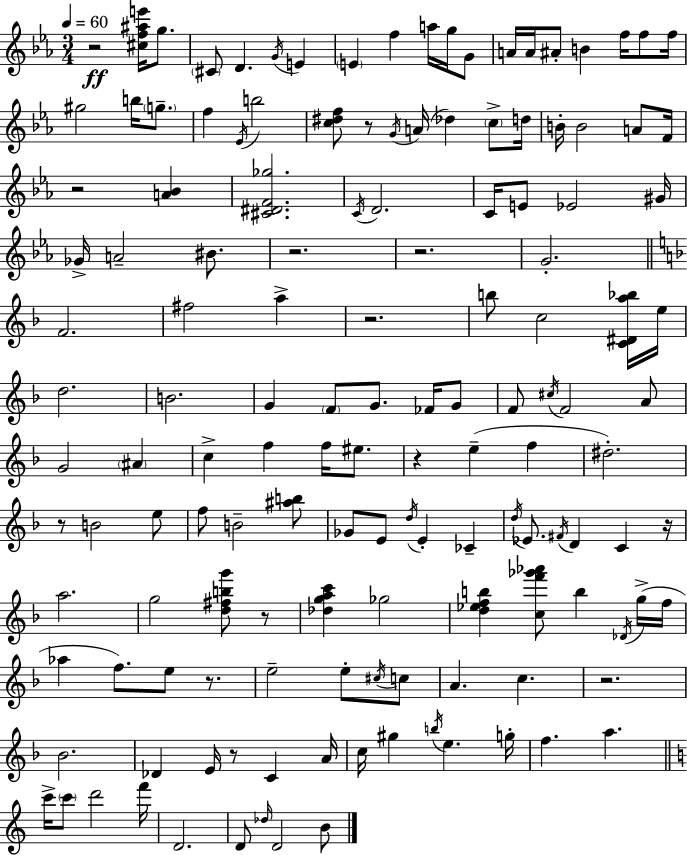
R/h [C#5,F5,A#5,E6]/s G5/e. C#4/e D4/q. {G4/s} E4/q E4/q F5/q A5/s G5/s G4/e A4/s A4/s A#4/e B4/q F5/s F5/e F5/s G#5/h B5/s G5/e. F5/q {Eb4/s} B5/h [C5,D#5,F5]/e R/e {G4/s} A4/s Db5/q C5/e D5/s B4/s B4/h A4/e F4/s R/h [A4,Bb4]/q [C#4,D#4,F4,Gb5]/h. {C4/s} D4/h. C4/s E4/e Eb4/h G#4/s Gb4/s A4/h B#4/e. R/h. R/h. G4/h. F4/h. F#5/h A5/q R/h. B5/e C5/h [C4,D#4,A5,Bb5]/s E5/s D5/h. B4/h. G4/q F4/e G4/e. Fb4/s G4/e F4/e {C#5/s} F4/h A4/e G4/h A#4/q C5/q F5/q F5/s E#5/e. R/q E5/q F5/q D#5/h. R/e B4/h E5/e F5/e B4/h [A#5,B5]/e Gb4/e E4/e {D5/s} E4/q Cb4/q {D5/s} Eb4/e. {F#4/s} D4/q C4/q R/s A5/h. G5/h [D5,F#5,B5,G6]/e R/e [Db5,G5,A5,C6]/q Gb5/h [D5,Eb5,F5,B5]/q [C5,F6,Gb6,Ab6]/e B5/q {Db4/s} G5/s F5/s Ab5/q F5/e. E5/e R/e. E5/h E5/e {C#5/s} C5/e A4/q. C5/q. R/h. Bb4/h. Db4/q E4/s R/e C4/q A4/s C5/s G#5/q {B5/s} E5/q. G5/s F5/q. A5/q. C6/s C6/e D6/h F6/s D4/h. D4/e {Db5/s} D4/h B4/e